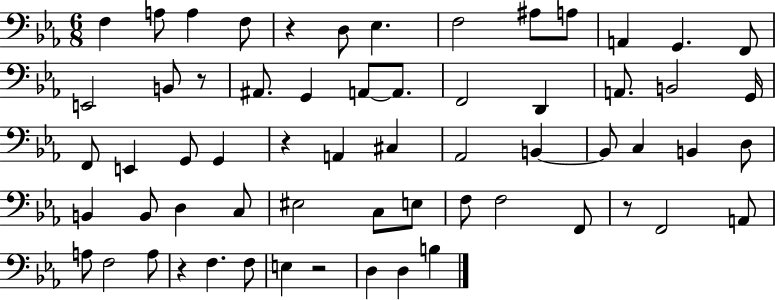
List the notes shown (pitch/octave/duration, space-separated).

F3/q A3/e A3/q F3/e R/q D3/e Eb3/q. F3/h A#3/e A3/e A2/q G2/q. F2/e E2/h B2/e R/e A#2/e. G2/q A2/e A2/e. F2/h D2/q A2/e. B2/h G2/s F2/e E2/q G2/e G2/q R/q A2/q C#3/q Ab2/h B2/q B2/e C3/q B2/q D3/e B2/q B2/e D3/q C3/e E#3/h C3/e E3/e F3/e F3/h F2/e R/e F2/h A2/e A3/e F3/h A3/e R/q F3/q. F3/e E3/q R/h D3/q D3/q B3/q